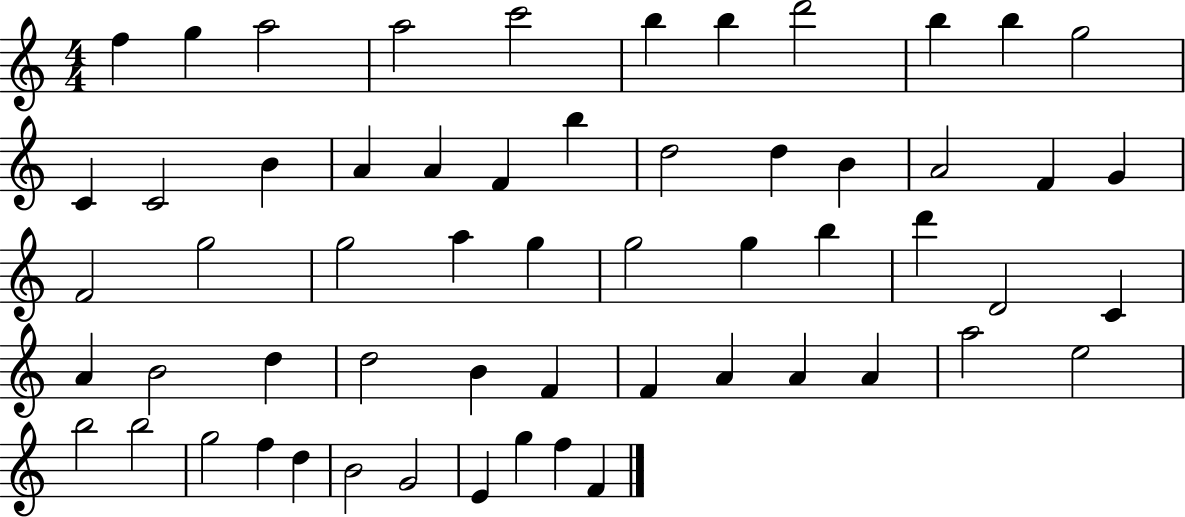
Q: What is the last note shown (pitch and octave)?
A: F4